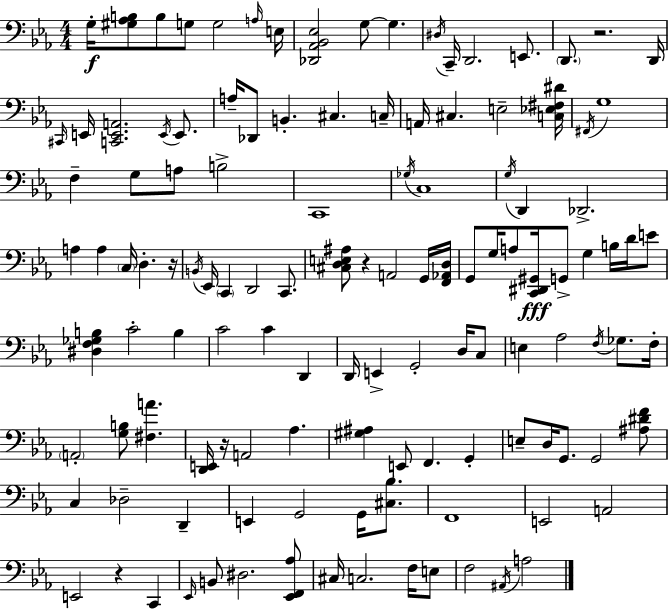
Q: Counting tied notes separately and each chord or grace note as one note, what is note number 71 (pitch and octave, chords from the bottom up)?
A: D2